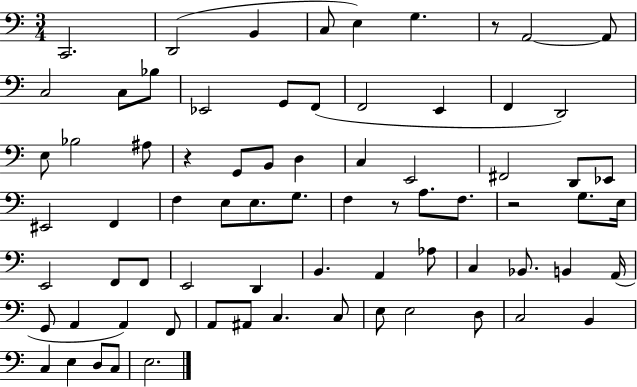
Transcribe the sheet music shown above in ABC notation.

X:1
T:
M:3/4
L:1/8
K:C clef=bass
C,,6 | (D,,4 B,,2 | C, E,2) G,3 | z A,,4- A,, |
C,4 C, _B, | _E,,4 G,, (F,, | F,,4 E,,2 | F,,2 D,,4) |
E, _B,4 ^A, | z2 G,, B,, D,2 | C,2 E,,4 | ^F,,4 D,, _E,, |
^E,,4 F,,2 | F,2 E, E,3/2 G,3/2 | F,2 z A,3/2 F,3/2 | z4 G,3/2 E,/2 |
E,,4 F,, F,, | E,,4 D,,2 | B,,3 A,,2 _A, | C,2 _B,,3/2 =B,,2 (A,,/2 |
G,, A,,2 A,,2) F,, | A,, ^A,, C,3 C, | E, E,4 D, | C,4 B,,2 |
C,2 E,2 D, C, | E,6 |]